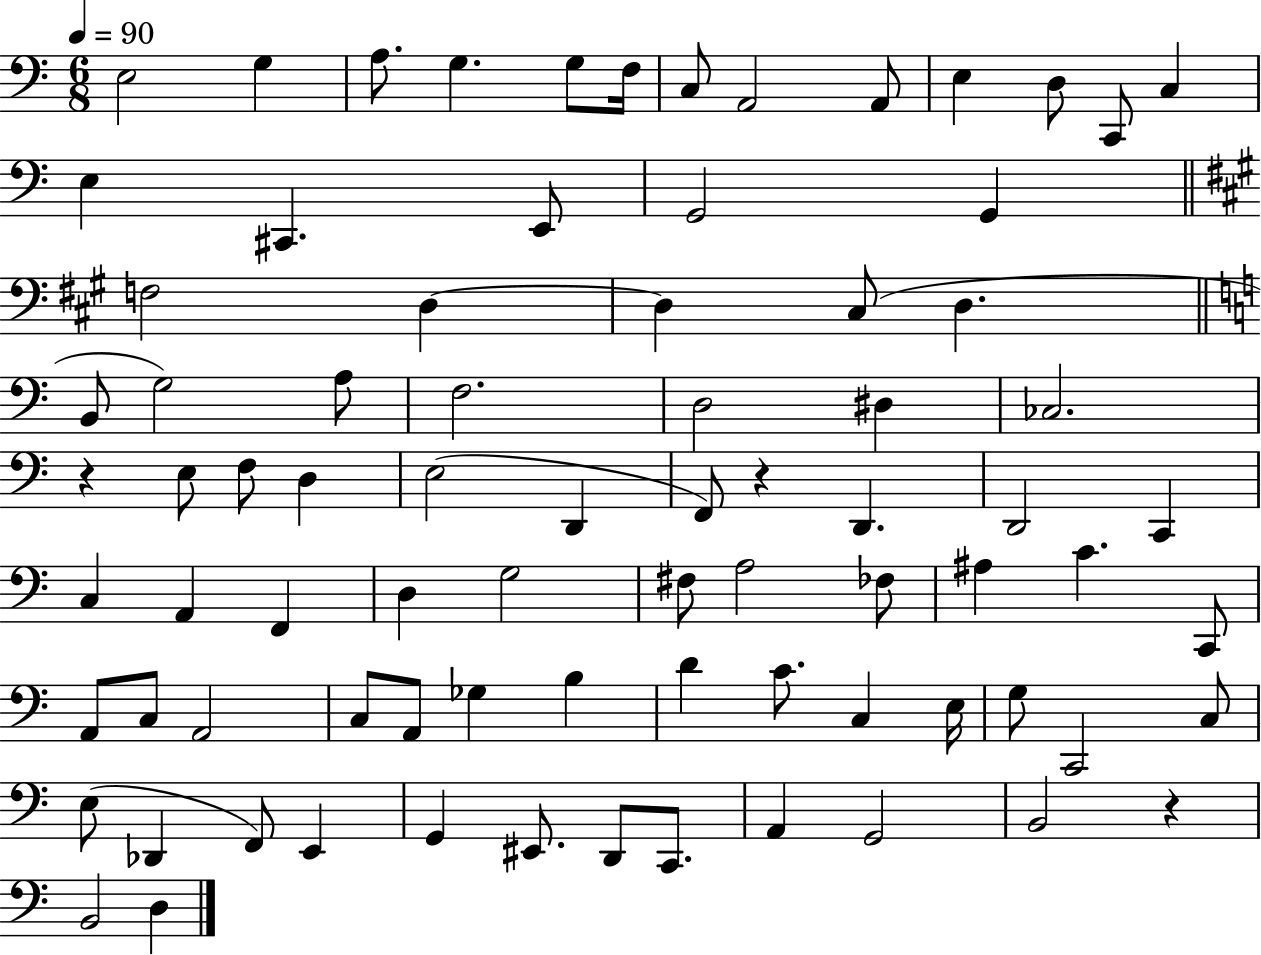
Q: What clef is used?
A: bass